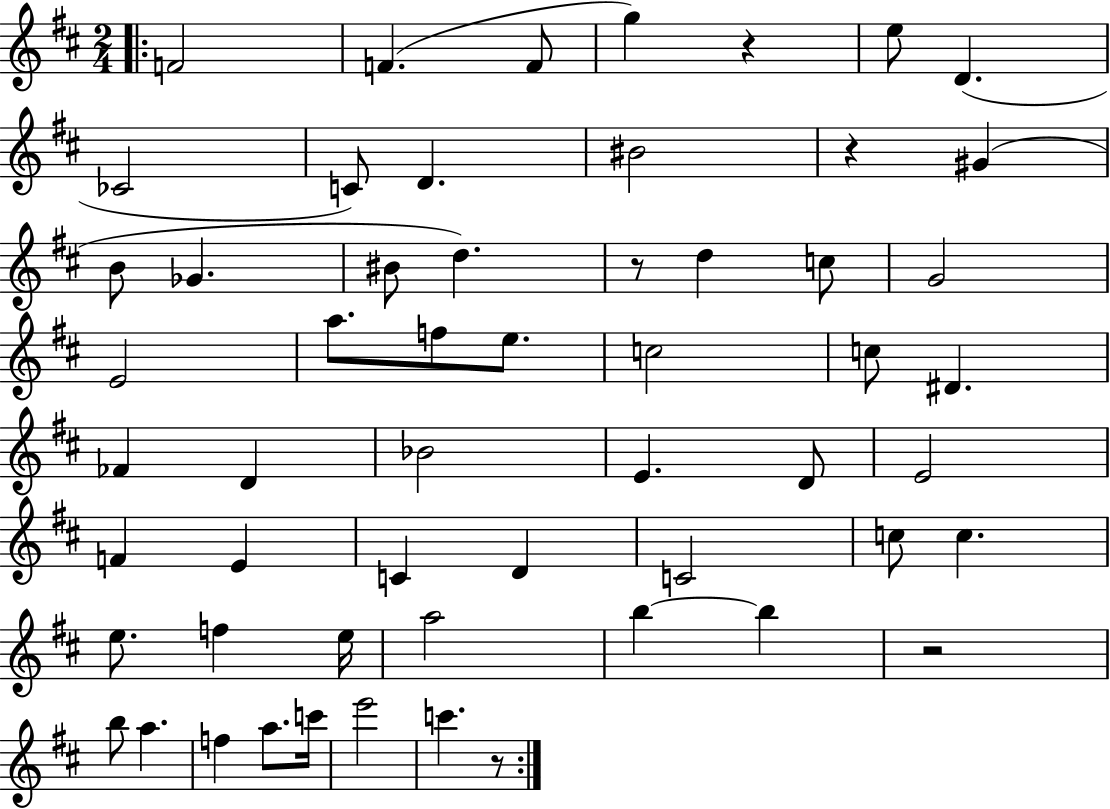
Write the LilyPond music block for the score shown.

{
  \clef treble
  \numericTimeSignature
  \time 2/4
  \key d \major
  \repeat volta 2 { \bar ".|:" f'2 | f'4.( f'8 | g''4) r4 | e''8 d'4.( | \break ces'2 | c'8) d'4. | bis'2 | r4 gis'4( | \break b'8 ges'4. | bis'8 d''4.) | r8 d''4 c''8 | g'2 | \break e'2 | a''8. f''8 e''8. | c''2 | c''8 dis'4. | \break fes'4 d'4 | bes'2 | e'4. d'8 | e'2 | \break f'4 e'4 | c'4 d'4 | c'2 | c''8 c''4. | \break e''8. f''4 e''16 | a''2 | b''4~ b''4 | r2 | \break b''8 a''4. | f''4 a''8. c'''16 | e'''2 | c'''4. r8 | \break }
}